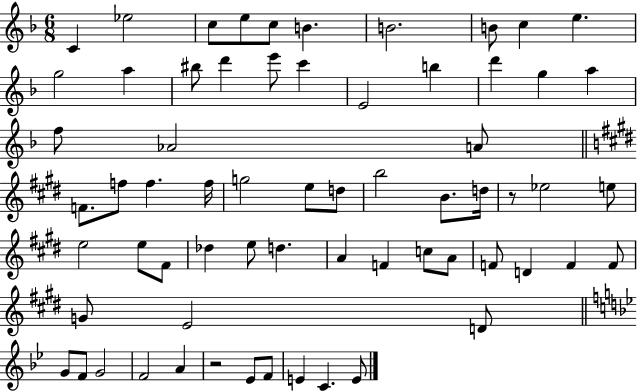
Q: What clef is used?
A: treble